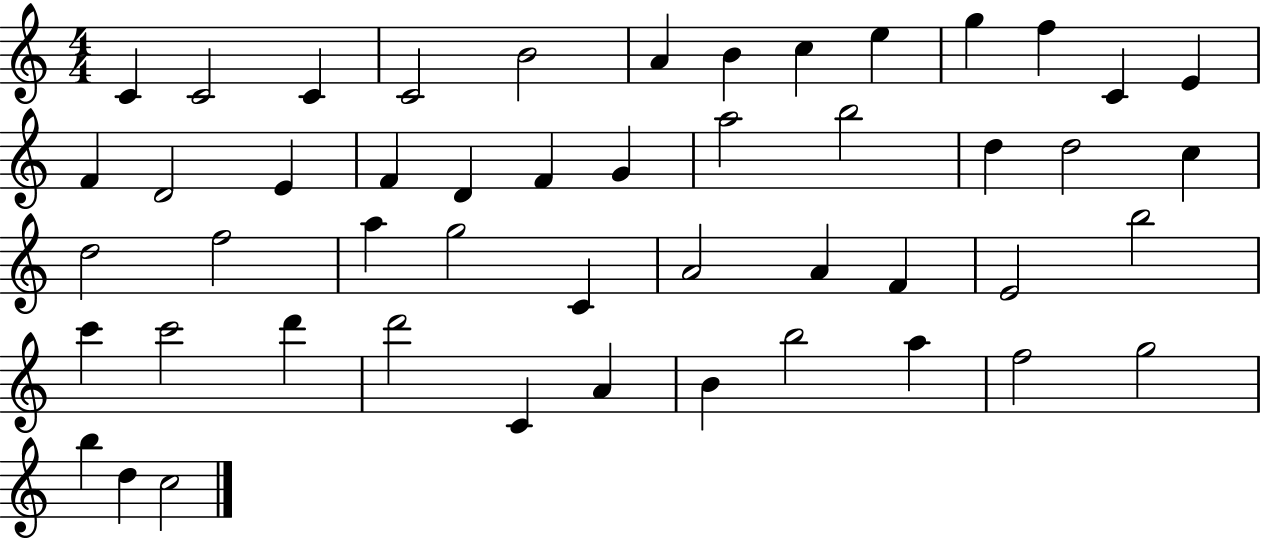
C4/q C4/h C4/q C4/h B4/h A4/q B4/q C5/q E5/q G5/q F5/q C4/q E4/q F4/q D4/h E4/q F4/q D4/q F4/q G4/q A5/h B5/h D5/q D5/h C5/q D5/h F5/h A5/q G5/h C4/q A4/h A4/q F4/q E4/h B5/h C6/q C6/h D6/q D6/h C4/q A4/q B4/q B5/h A5/q F5/h G5/h B5/q D5/q C5/h